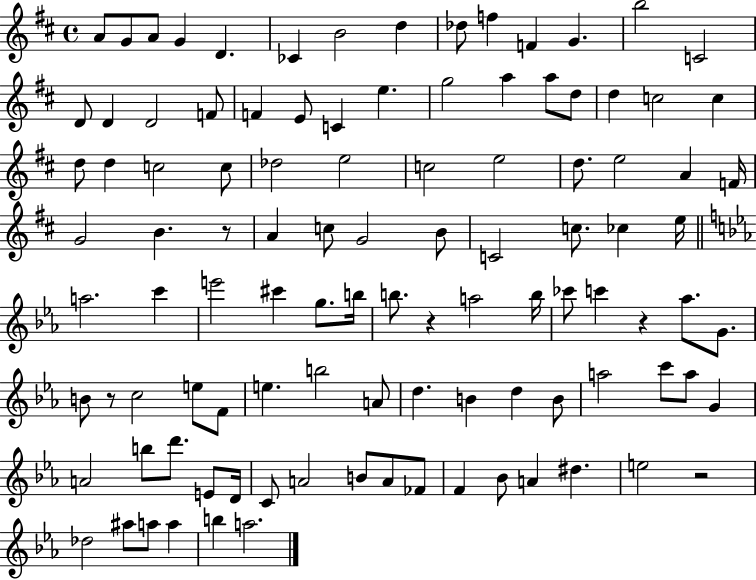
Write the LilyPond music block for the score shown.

{
  \clef treble
  \time 4/4
  \defaultTimeSignature
  \key d \major
  a'8 g'8 a'8 g'4 d'4. | ces'4 b'2 d''4 | des''8 f''4 f'4 g'4. | b''2 c'2 | \break d'8 d'4 d'2 f'8 | f'4 e'8 c'4 e''4. | g''2 a''4 a''8 d''8 | d''4 c''2 c''4 | \break d''8 d''4 c''2 c''8 | des''2 e''2 | c''2 e''2 | d''8. e''2 a'4 f'16 | \break g'2 b'4. r8 | a'4 c''8 g'2 b'8 | c'2 c''8. ces''4 e''16 | \bar "||" \break \key ees \major a''2. c'''4 | e'''2 cis'''4 g''8. b''16 | b''8. r4 a''2 b''16 | ces'''8 c'''4 r4 aes''8. g'8. | \break b'8 r8 c''2 e''8 f'8 | e''4. b''2 a'8 | d''4. b'4 d''4 b'8 | a''2 c'''8 a''8 g'4 | \break a'2 b''8 d'''8. e'8 d'16 | c'8 a'2 b'8 a'8 fes'8 | f'4 bes'8 a'4 dis''4. | e''2 r2 | \break des''2 ais''8 a''8 a''4 | b''4 a''2. | \bar "|."
}